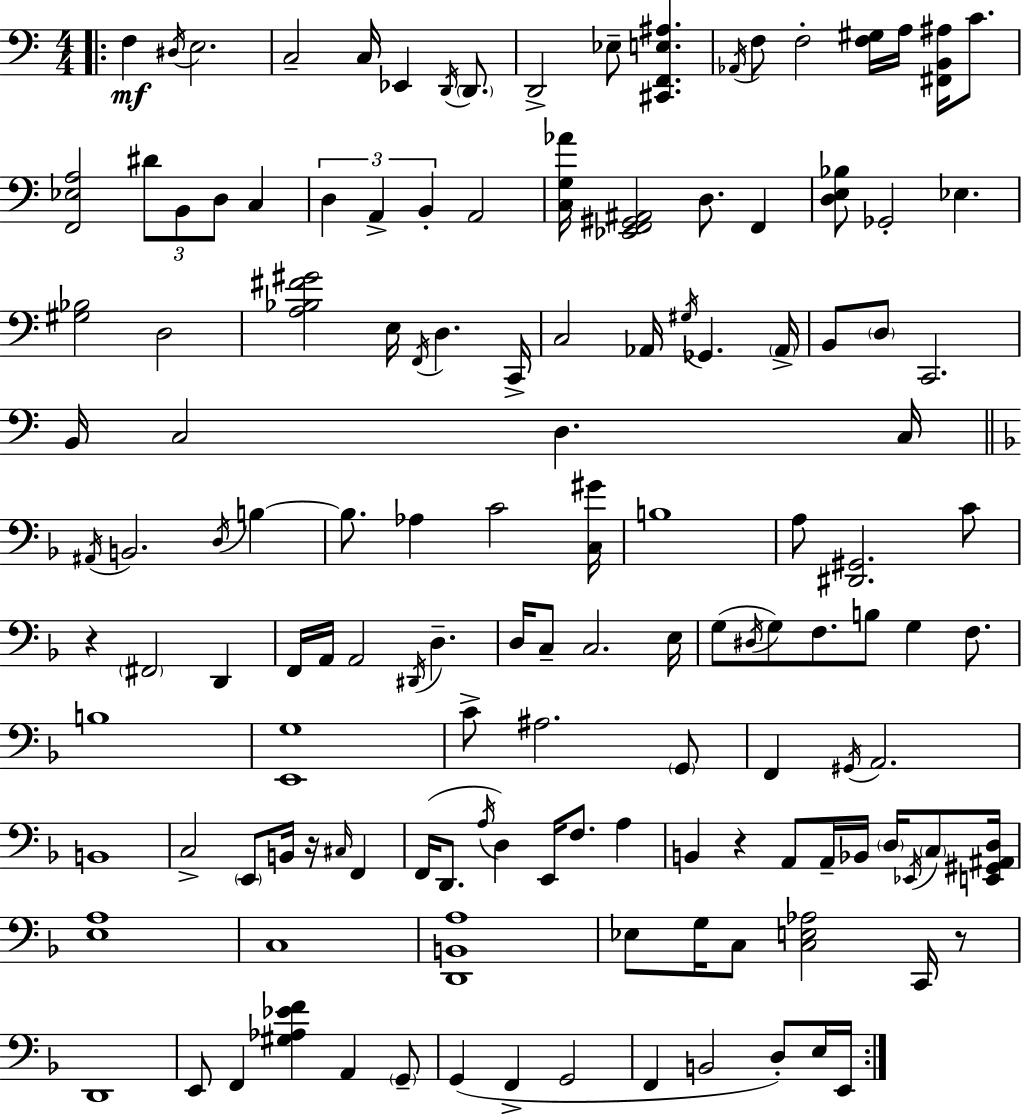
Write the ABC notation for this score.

X:1
T:
M:4/4
L:1/8
K:C clef=bass
|: !mf!F,2 {/^D,/2} E,6 | !tenuto!C,4 C,/2 _E,,2 {/D,,/2} D,,3/2 | !accent!D,,4 !tenuto!_E, [^C,,F,,=E,^A,]3 | {/_A,,/2} F, .F,4 [F,^G,]/2 =A,/2 [^F,,B,,^A,]/2 C3/2 |
[F,,_E,A,]4 (3^D B,, =D, C,2 | (3D,2 !accent!A,,2 .B,,2 A,,4 | [C,G,_A]/2 [_E,,F,,^G,,^A,,]4 D,3/2 F,,2 | [D,E,_B,] ._G,,4 _E,3 |
[^G,_B,]4 D,4 | [A,_B,^F^G]4 E,/2 {/=F,,/2} D,3 !accent!C,,/2 | C,4 _A,,/2 {/^G,/2} _G,,3 !accent!_A,,/2 | B,, D, C,,6 |
B,,/2 C,4 D,3 C,/2 ||
K:Dm clef=bass
{/^A,,/2} =B,,6 {/D,/2} =B,2- | =B,3/2 _A,2 C4 [C,^G]/2 | =B,8 | A, [^D,,^G,,]6 C |
z2 ^F,,4 D,,2 | F,,/2 A,,/2 A,,4 {/^D,,/2} !tenuto!=D,3 | D,/2 !tenuto!C, C,6 E,/2 | (G, {/^D,/2} G,) F,3/2 =B, G,2 F,3/2 |
=B,8 | [E,,G,]8 | !accent!C ^A,6 G,, | F,,2 {/^G,,/2} A,,6 |
=B,,8 | !accent!C,4 E,, =B,,/2 z/2 {^C,/2} F,,2 | (F,,/2 D,,3/2 {/A,/2} D,2) E,,/2 F,3/2 A,2 | =B,,2 z2 A,, !tenuto!A,,/2 _B,,/2 D,/2 {/_E,,/2} C, [=E,,^G,,^A,,D,]/2 |
[E,A,]8 | C,8 | [D,,=B,,A,]8 | _E, G,/2 C, [C,=E,_A,]4 C,,/2 z |
D,,8 | E,, F,,2 [^G,_A,_EF]2 =A,,2 !tenuto!=G,, | (G,,2 !accent!F,,2 G,,4 | F,,2 =B,,4 .D,) E,/2 E,,/2 :|